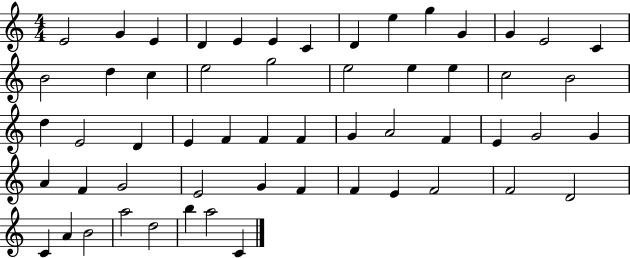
{
  \clef treble
  \numericTimeSignature
  \time 4/4
  \key c \major
  e'2 g'4 e'4 | d'4 e'4 e'4 c'4 | d'4 e''4 g''4 g'4 | g'4 e'2 c'4 | \break b'2 d''4 c''4 | e''2 g''2 | e''2 e''4 e''4 | c''2 b'2 | \break d''4 e'2 d'4 | e'4 f'4 f'4 f'4 | g'4 a'2 f'4 | e'4 g'2 g'4 | \break a'4 f'4 g'2 | e'2 g'4 f'4 | f'4 e'4 f'2 | f'2 d'2 | \break c'4 a'4 b'2 | a''2 d''2 | b''4 a''2 c'4 | \bar "|."
}